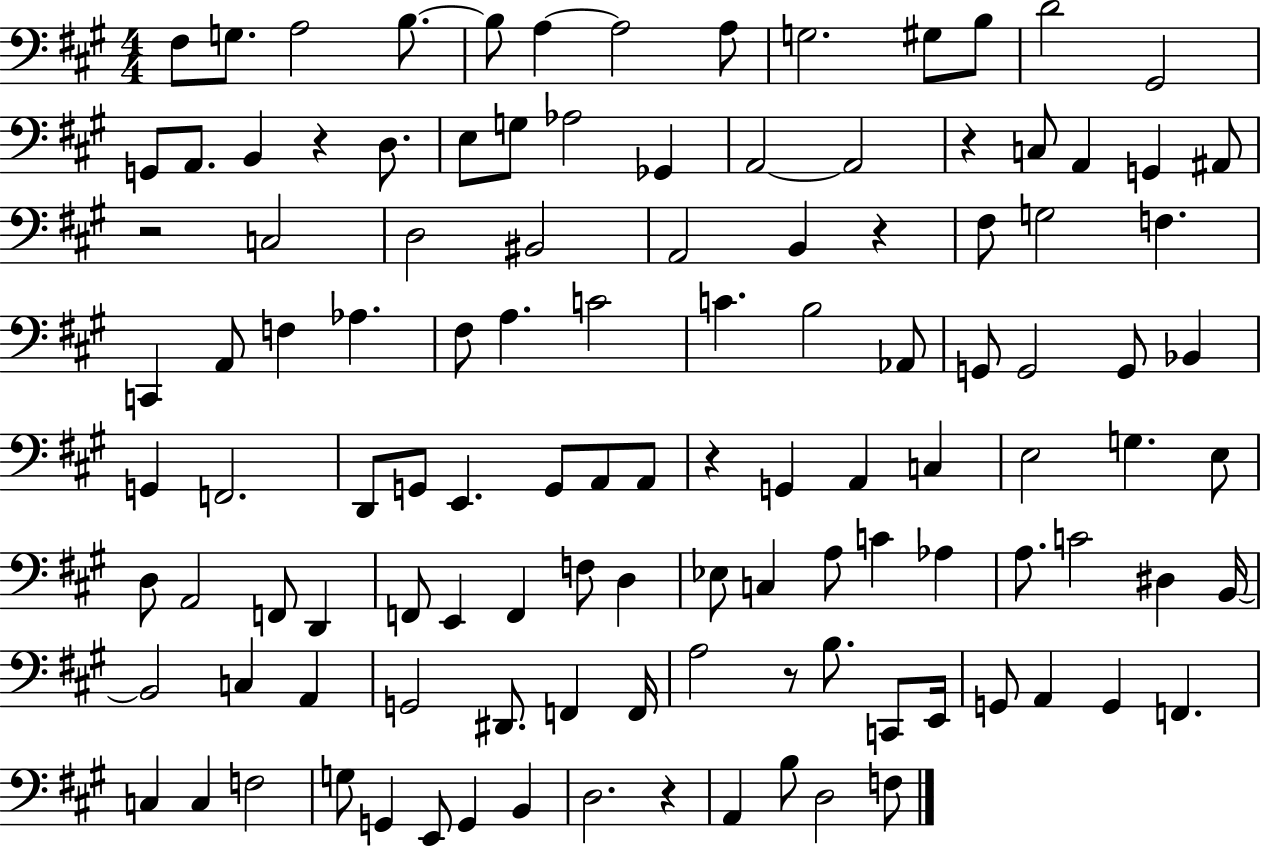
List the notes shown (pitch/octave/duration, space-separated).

F#3/e G3/e. A3/h B3/e. B3/e A3/q A3/h A3/e G3/h. G#3/e B3/e D4/h G#2/h G2/e A2/e. B2/q R/q D3/e. E3/e G3/e Ab3/h Gb2/q A2/h A2/h R/q C3/e A2/q G2/q A#2/e R/h C3/h D3/h B#2/h A2/h B2/q R/q F#3/e G3/h F3/q. C2/q A2/e F3/q Ab3/q. F#3/e A3/q. C4/h C4/q. B3/h Ab2/e G2/e G2/h G2/e Bb2/q G2/q F2/h. D2/e G2/e E2/q. G2/e A2/e A2/e R/q G2/q A2/q C3/q E3/h G3/q. E3/e D3/e A2/h F2/e D2/q F2/e E2/q F2/q F3/e D3/q Eb3/e C3/q A3/e C4/q Ab3/q A3/e. C4/h D#3/q B2/s B2/h C3/q A2/q G2/h D#2/e. F2/q F2/s A3/h R/e B3/e. C2/e E2/s G2/e A2/q G2/q F2/q. C3/q C3/q F3/h G3/e G2/q E2/e G2/q B2/q D3/h. R/q A2/q B3/e D3/h F3/e